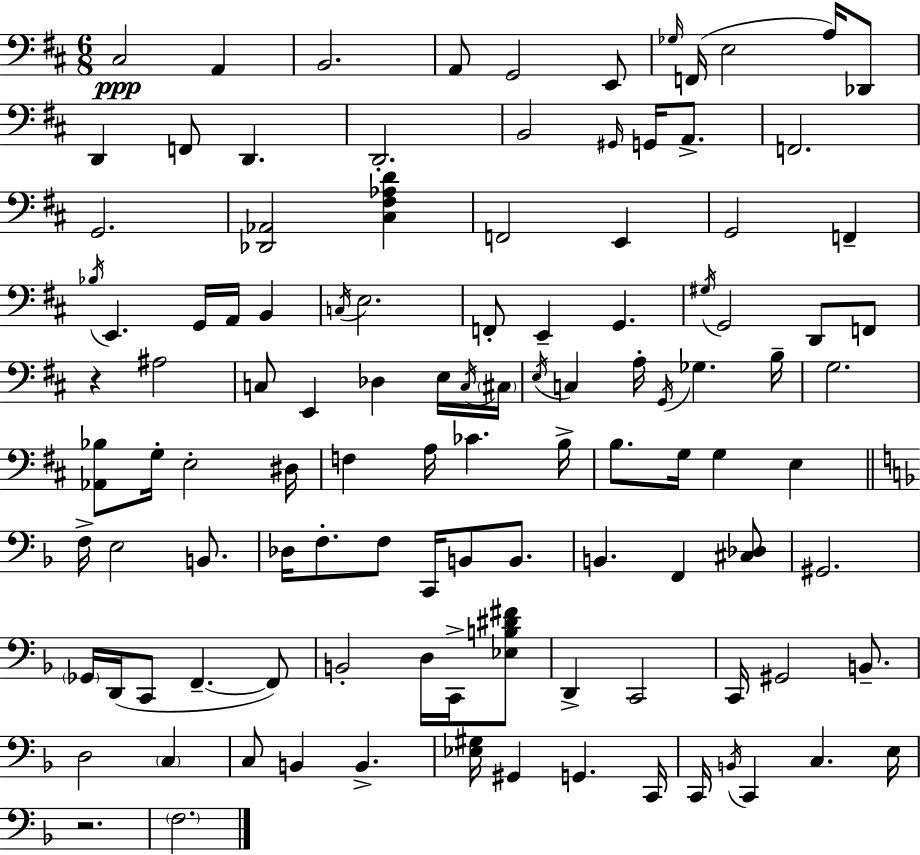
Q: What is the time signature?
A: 6/8